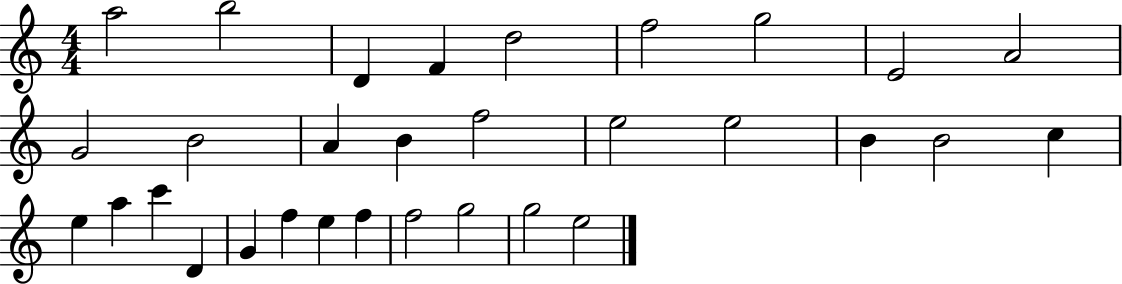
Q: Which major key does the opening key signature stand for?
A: C major